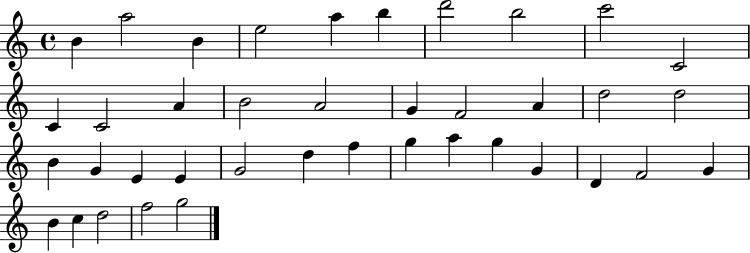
{
  \clef treble
  \time 4/4
  \defaultTimeSignature
  \key c \major
  b'4 a''2 b'4 | e''2 a''4 b''4 | d'''2 b''2 | c'''2 c'2 | \break c'4 c'2 a'4 | b'2 a'2 | g'4 f'2 a'4 | d''2 d''2 | \break b'4 g'4 e'4 e'4 | g'2 d''4 f''4 | g''4 a''4 g''4 g'4 | d'4 f'2 g'4 | \break b'4 c''4 d''2 | f''2 g''2 | \bar "|."
}